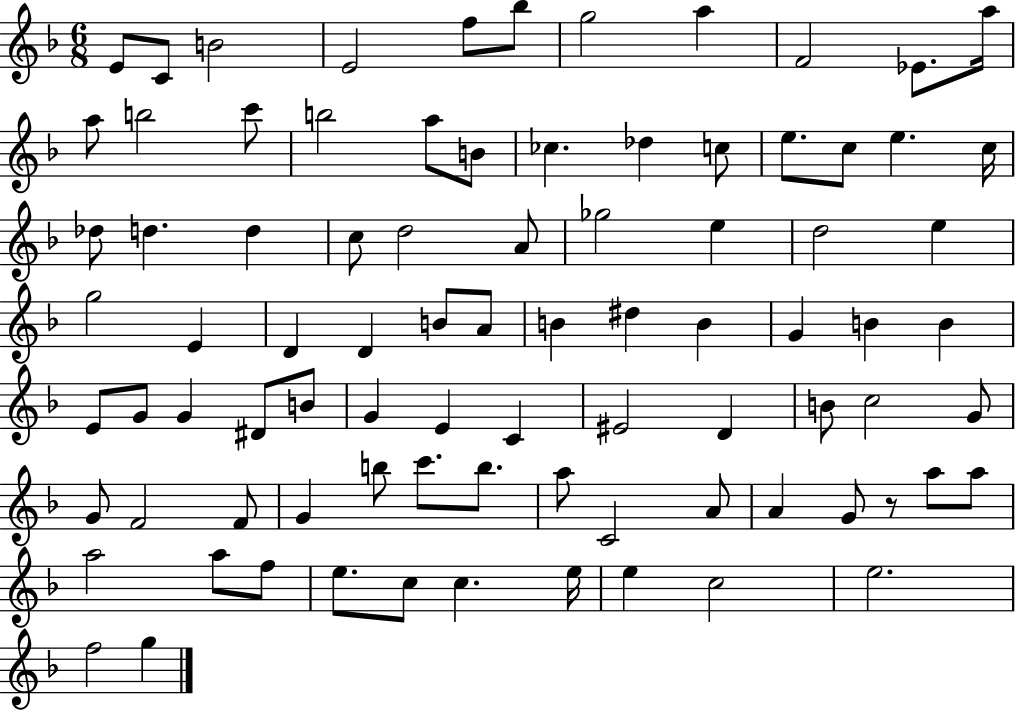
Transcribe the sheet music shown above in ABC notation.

X:1
T:
M:6/8
L:1/8
K:F
E C =B4 | E4 f b | g4 a2 | F4 _E3/2 a/2 |
a =b4 c' | =b4 a =B | _c3 _d2 =c | e3/2 c e3 c/2 |
_d =d3 =d2 | c d4 A | _g4 e2 | d4 e2 |
g4 E2 | D2 D2 =B A | =B2 ^d2 =B2 | G2 =B2 =B2 |
E G G2 ^D =B | G2 E2 C2 | ^E4 D2 | =B c4 G |
G F4 F | G2 =b c'3/2 =b3/2 | a C4 A | A2 G z a a |
a4 a f | e3/2 c c3 e/2 | e2 c4 | e6 |
f4 g2 |]